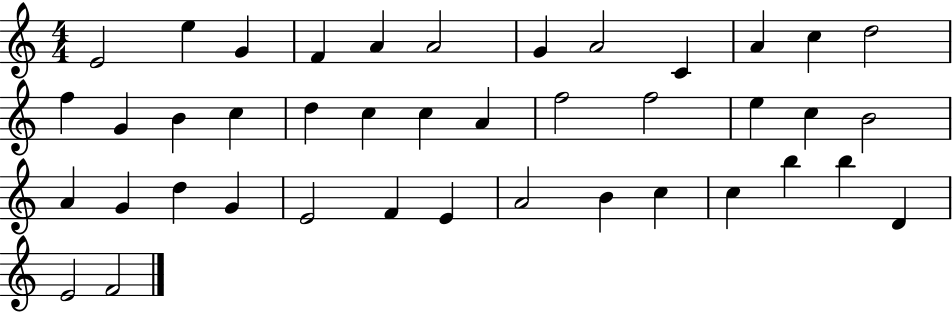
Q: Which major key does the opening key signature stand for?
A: C major